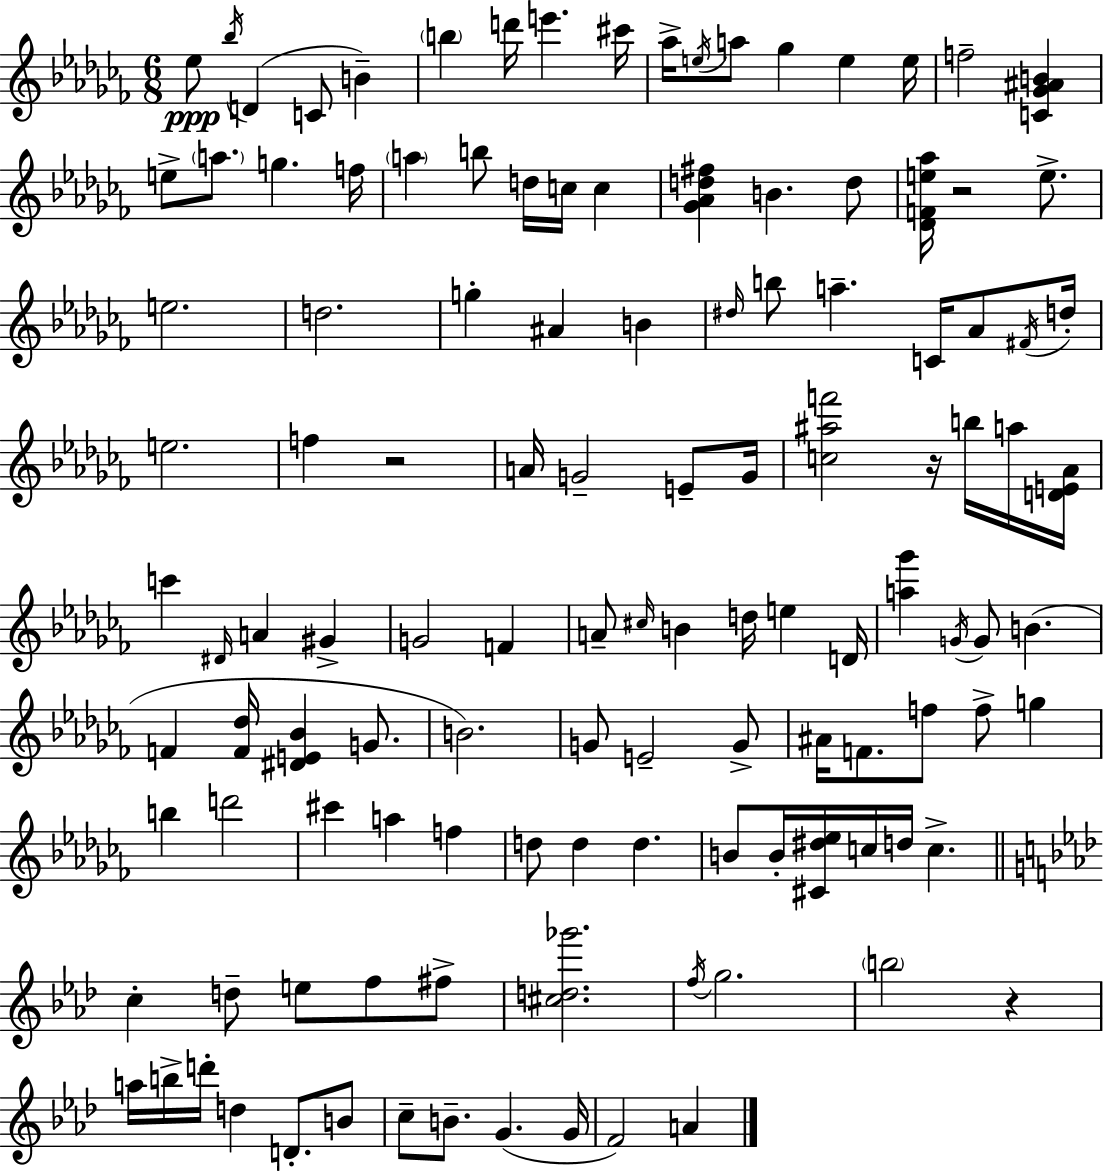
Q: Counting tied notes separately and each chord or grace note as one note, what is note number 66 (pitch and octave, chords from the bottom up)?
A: [A5,Gb6]